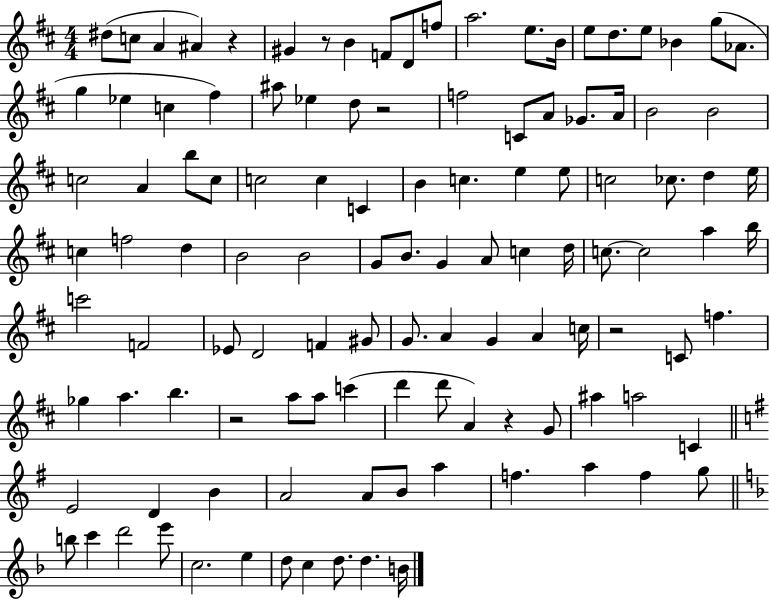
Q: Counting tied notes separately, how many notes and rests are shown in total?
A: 116